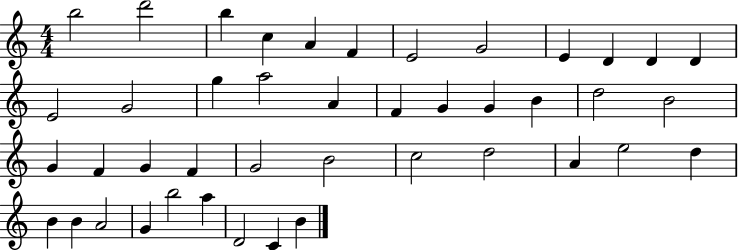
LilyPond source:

{
  \clef treble
  \numericTimeSignature
  \time 4/4
  \key c \major
  b''2 d'''2 | b''4 c''4 a'4 f'4 | e'2 g'2 | e'4 d'4 d'4 d'4 | \break e'2 g'2 | g''4 a''2 a'4 | f'4 g'4 g'4 b'4 | d''2 b'2 | \break g'4 f'4 g'4 f'4 | g'2 b'2 | c''2 d''2 | a'4 e''2 d''4 | \break b'4 b'4 a'2 | g'4 b''2 a''4 | d'2 c'4 b'4 | \bar "|."
}